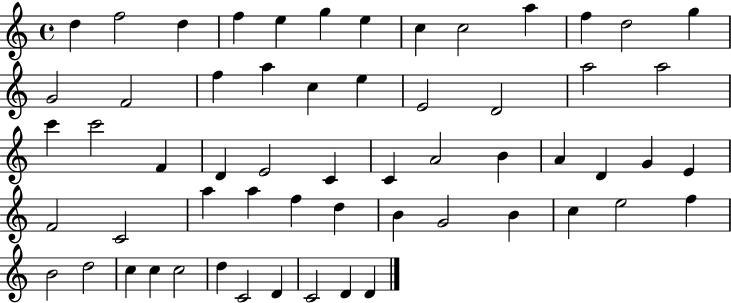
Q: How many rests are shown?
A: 0